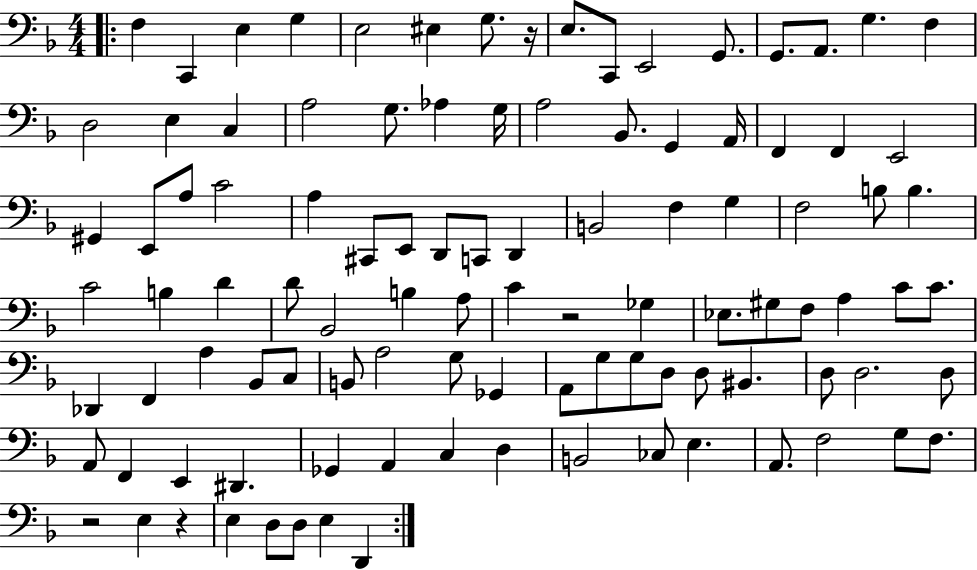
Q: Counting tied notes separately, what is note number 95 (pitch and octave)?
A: E3